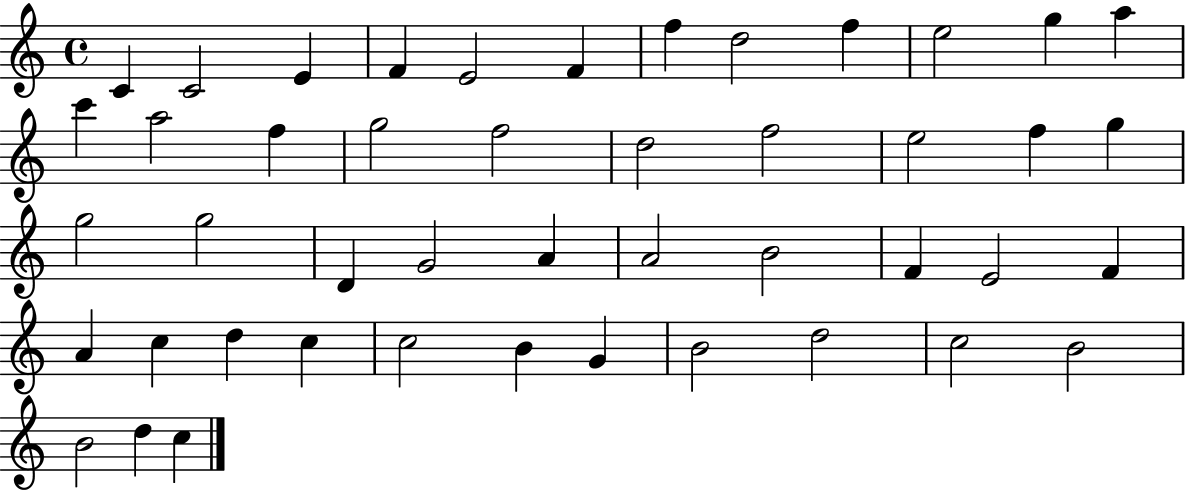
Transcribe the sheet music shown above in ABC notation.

X:1
T:
M:C
L:1/8
K:C
C2 C4 E2 | F2 E4 F2 | f2 d4 f2 | e4 g2 a2 |
c'2 a4 f2 | g4 f4 | d4 f4 | e4 f2 g2 |
g4 g4 | D2 G4 A2 | A4 B4 | F2 E4 F2 |
A2 c2 d2 c2 | c4 B2 G2 | B4 d4 | c4 B4 |
B4 d2 c2 |]